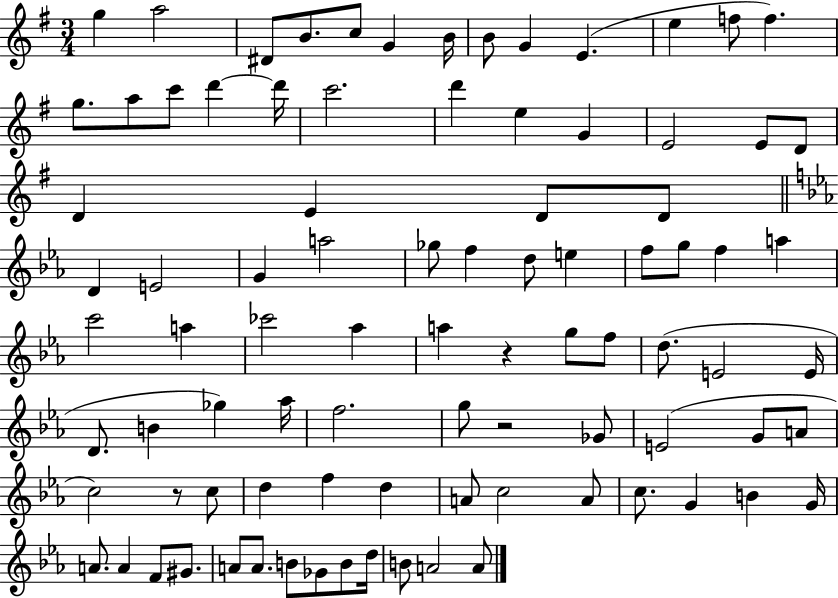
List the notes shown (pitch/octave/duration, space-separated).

G5/q A5/h D#4/e B4/e. C5/e G4/q B4/s B4/e G4/q E4/q. E5/q F5/e F5/q. G5/e. A5/e C6/e D6/q D6/s C6/h. D6/q E5/q G4/q E4/h E4/e D4/e D4/q E4/q D4/e D4/e D4/q E4/h G4/q A5/h Gb5/e F5/q D5/e E5/q F5/e G5/e F5/q A5/q C6/h A5/q Cb6/h Ab5/q A5/q R/q G5/e F5/e D5/e. E4/h E4/s D4/e. B4/q Gb5/q Ab5/s F5/h. G5/e R/h Gb4/e E4/h G4/e A4/e C5/h R/e C5/e D5/q F5/q D5/q A4/e C5/h A4/e C5/e. G4/q B4/q G4/s A4/e. A4/q F4/e G#4/e. A4/e A4/e. B4/e Gb4/e B4/e D5/s B4/e A4/h A4/e